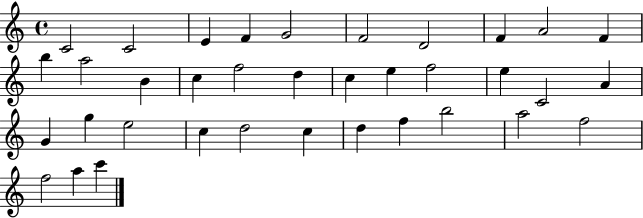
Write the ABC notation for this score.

X:1
T:
M:C
L:1/8
K:C
C4 C4 | E2 F2 G4 | F4 D4 | F2 A4 F2 |
b2 a4 B2 | c2 f4 d2 | c2 e2 f4 | e2 C4 A2 |
G2 g2 e4 | c2 d4 c2 | d2 f2 b4 | a4 f4 |
f4 a2 c'2 |]